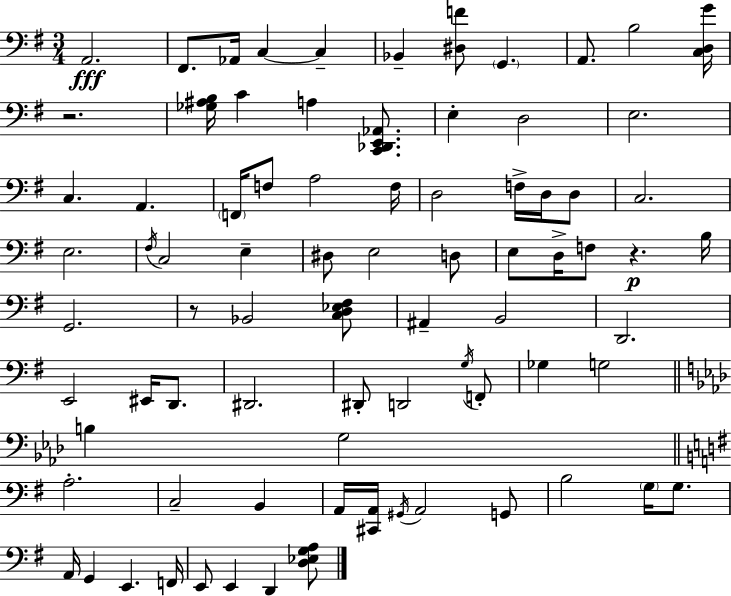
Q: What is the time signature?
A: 3/4